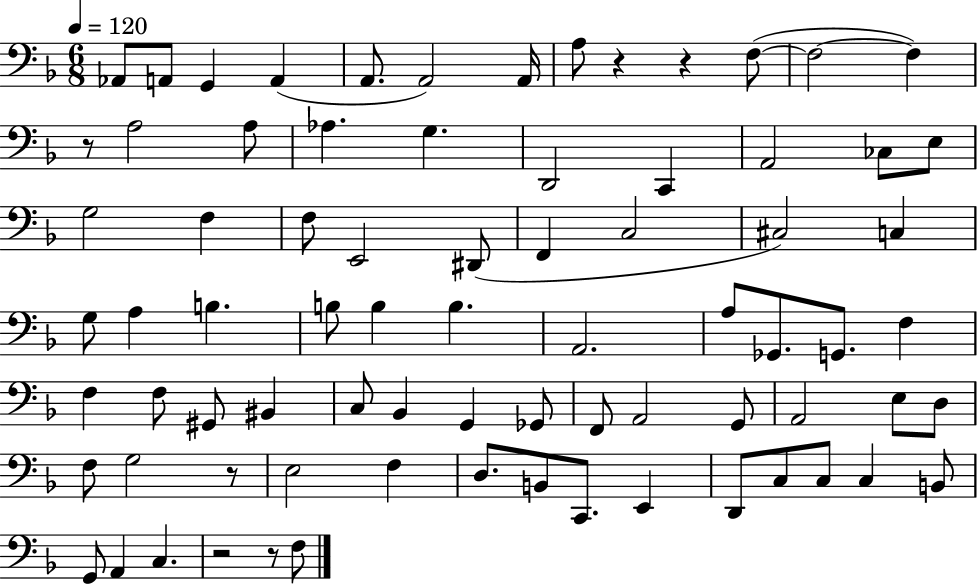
{
  \clef bass
  \numericTimeSignature
  \time 6/8
  \key f \major
  \tempo 4 = 120
  aes,8 a,8 g,4 a,4( | a,8. a,2) a,16 | a8 r4 r4 f8~( | f2~ f4) | \break r8 a2 a8 | aes4. g4. | d,2 c,4 | a,2 ces8 e8 | \break g2 f4 | f8 e,2 dis,8( | f,4 c2 | cis2) c4 | \break g8 a4 b4. | b8 b4 b4. | a,2. | a8 ges,8. g,8. f4 | \break f4 f8 gis,8 bis,4 | c8 bes,4 g,4 ges,8 | f,8 a,2 g,8 | a,2 e8 d8 | \break f8 g2 r8 | e2 f4 | d8. b,8 c,8. e,4 | d,8 c8 c8 c4 b,8 | \break g,8 a,4 c4. | r2 r8 f8 | \bar "|."
}